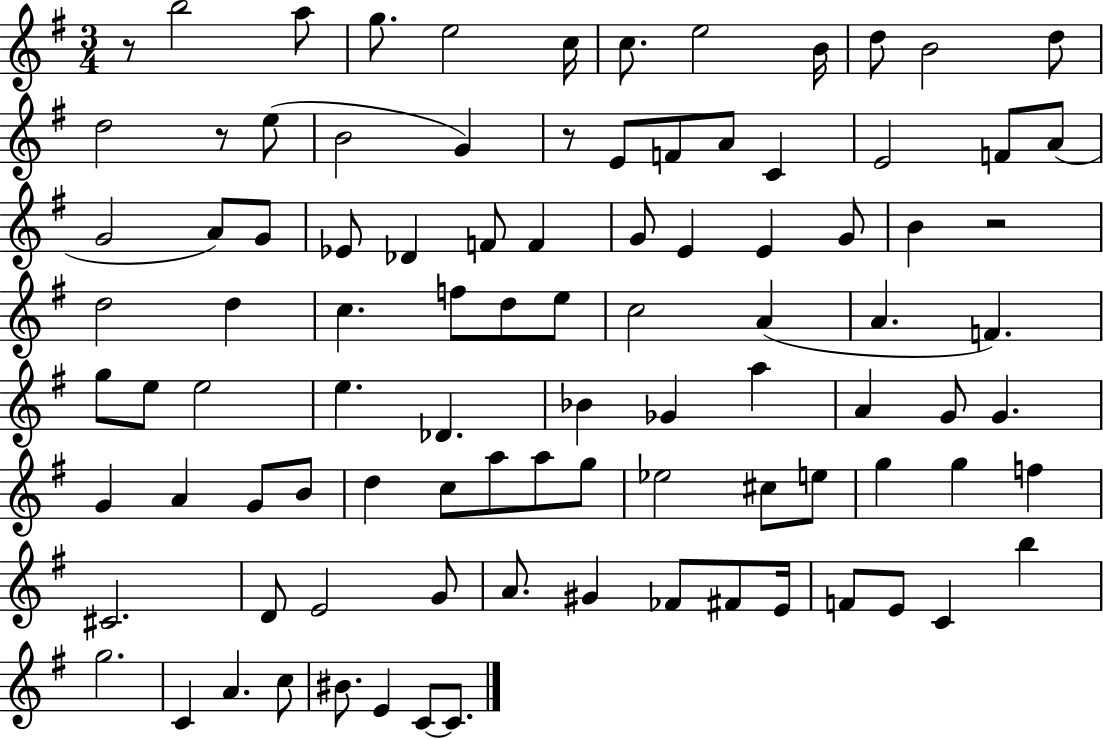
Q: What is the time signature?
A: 3/4